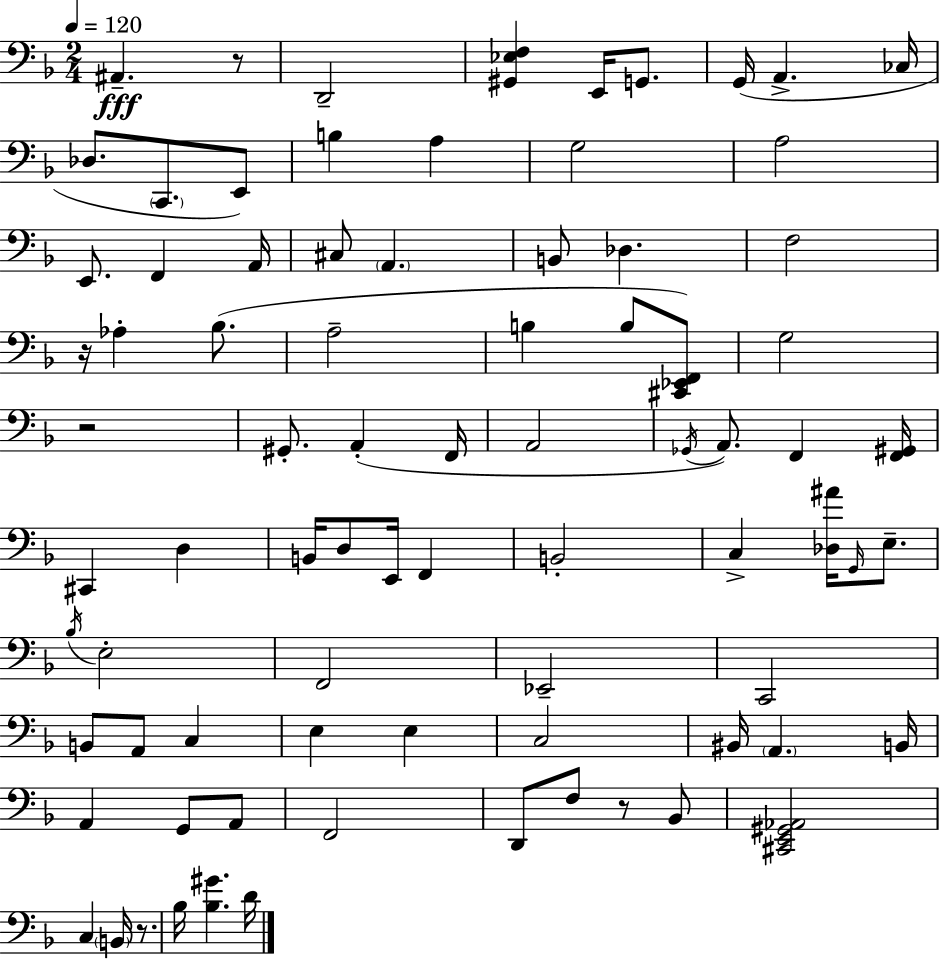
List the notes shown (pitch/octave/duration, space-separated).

A#2/q. R/e D2/h [G#2,Eb3,F3]/q E2/s G2/e. G2/s A2/q. Cb3/s Db3/e. C2/e. E2/e B3/q A3/q G3/h A3/h E2/e. F2/q A2/s C#3/e A2/q. B2/e Db3/q. F3/h R/s Ab3/q Bb3/e. A3/h B3/q B3/e [C#2,Eb2,F2]/e G3/h R/h G#2/e. A2/q F2/s A2/h {Gb2/s} A2/e. F2/q [F2,G#2]/s C#2/q D3/q B2/s D3/e E2/s F2/q B2/h C3/q [Db3,A#4]/s {G2/s} E3/e. {Bb3/s} E3/h F2/h Eb2/h C2/h B2/e A2/e C3/q E3/q E3/q C3/h B#2/s A2/q. B2/s A2/q G2/e A2/e F2/h D2/e F3/e R/e Bb2/e [C#2,E2,G#2,Ab2]/h C3/q B2/s R/e. Bb3/s [Bb3,G#4]/q. D4/s